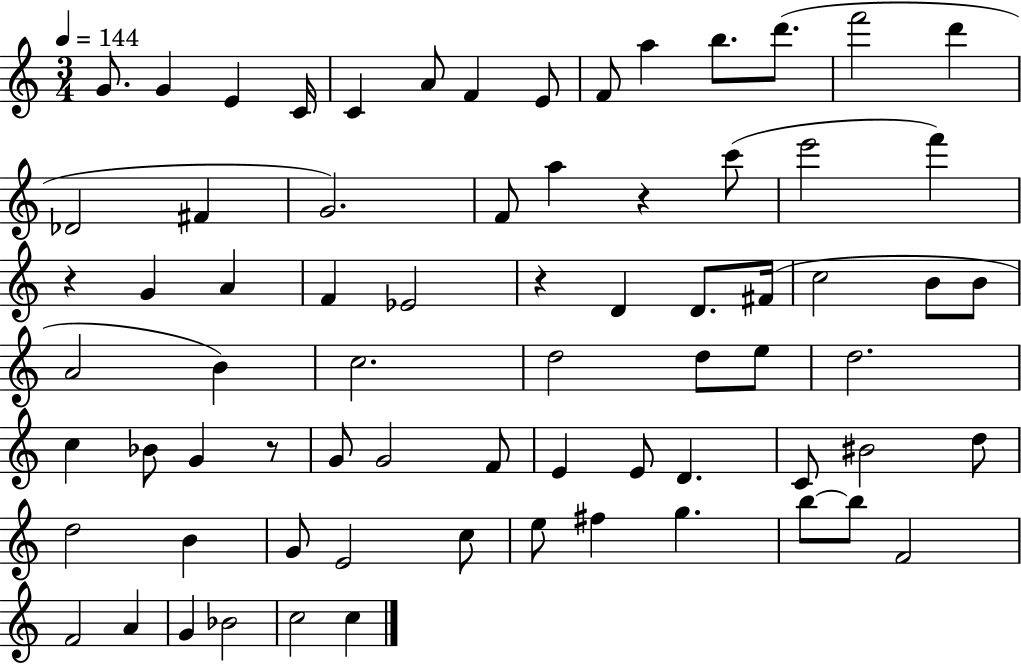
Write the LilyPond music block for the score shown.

{
  \clef treble
  \numericTimeSignature
  \time 3/4
  \key c \major
  \tempo 4 = 144
  g'8. g'4 e'4 c'16 | c'4 a'8 f'4 e'8 | f'8 a''4 b''8. d'''8.( | f'''2 d'''4 | \break des'2 fis'4 | g'2.) | f'8 a''4 r4 c'''8( | e'''2 f'''4) | \break r4 g'4 a'4 | f'4 ees'2 | r4 d'4 d'8. fis'16( | c''2 b'8 b'8 | \break a'2 b'4) | c''2. | d''2 d''8 e''8 | d''2. | \break c''4 bes'8 g'4 r8 | g'8 g'2 f'8 | e'4 e'8 d'4. | c'8 bis'2 d''8 | \break d''2 b'4 | g'8 e'2 c''8 | e''8 fis''4 g''4. | b''8~ b''8 f'2 | \break f'2 a'4 | g'4 bes'2 | c''2 c''4 | \bar "|."
}